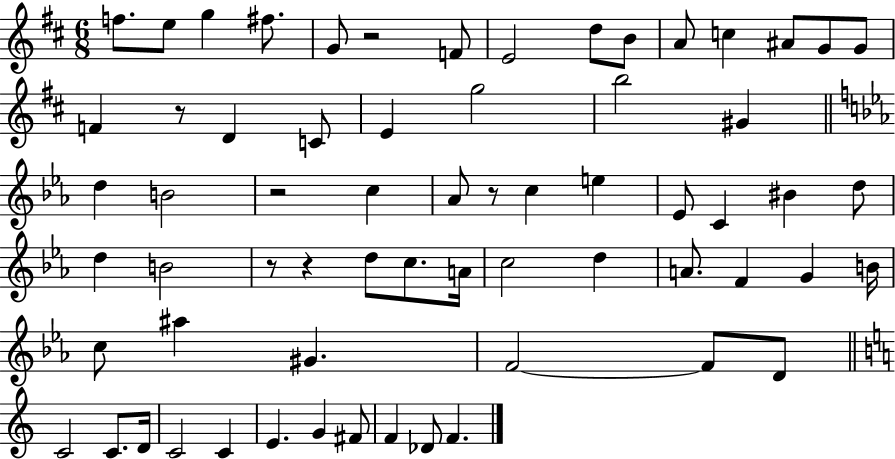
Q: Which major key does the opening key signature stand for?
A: D major